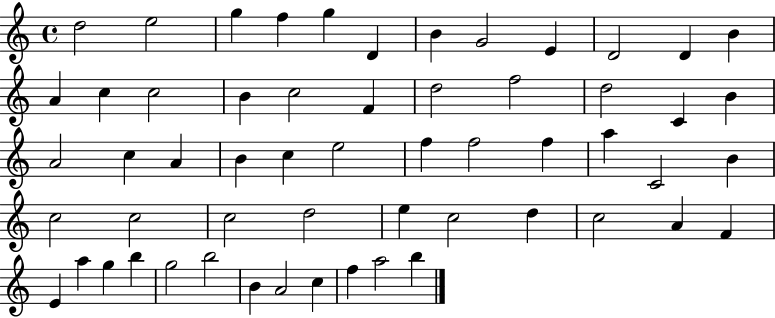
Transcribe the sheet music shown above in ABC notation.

X:1
T:
M:C
L:1/8
K:C
d4 e4 | g2 f2 g2 D2 | B2 G4 E2 | D4 D2 B2 |
A2 c2 c4 | B2 c4 F2 | d4 f4 | d4 C2 B2 |
A4 c2 A2 | B2 c2 e4 | f2 f4 f2 | a2 C4 B2 |
c4 c4 | c4 d4 | e2 c4 d2 | c4 A2 F2 |
E2 a2 g2 b2 | g4 b4 | B2 A4 c2 | f2 a4 b2 |]